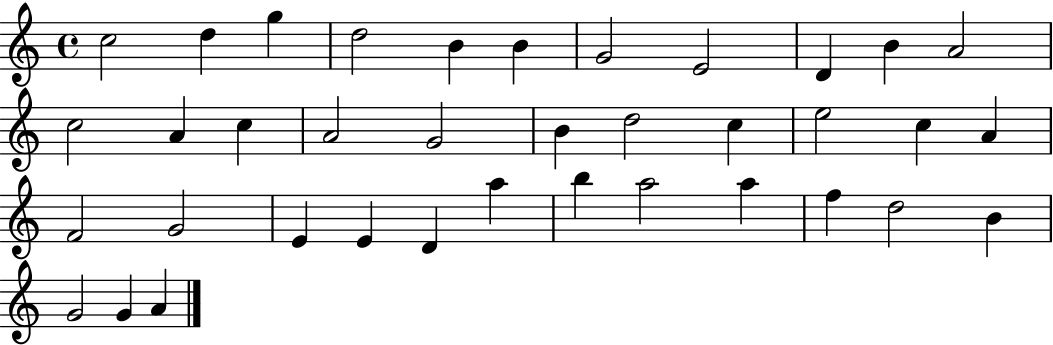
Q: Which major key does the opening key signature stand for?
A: C major